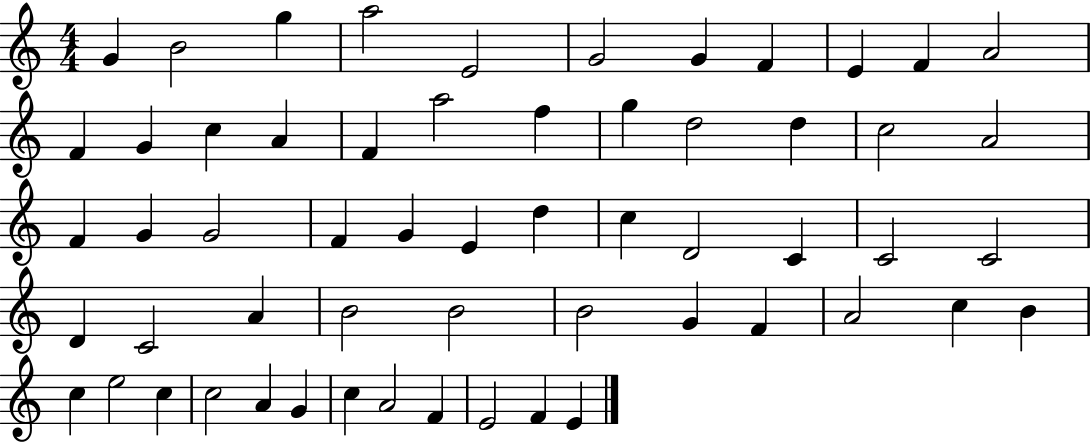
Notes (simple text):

G4/q B4/h G5/q A5/h E4/h G4/h G4/q F4/q E4/q F4/q A4/h F4/q G4/q C5/q A4/q F4/q A5/h F5/q G5/q D5/h D5/q C5/h A4/h F4/q G4/q G4/h F4/q G4/q E4/q D5/q C5/q D4/h C4/q C4/h C4/h D4/q C4/h A4/q B4/h B4/h B4/h G4/q F4/q A4/h C5/q B4/q C5/q E5/h C5/q C5/h A4/q G4/q C5/q A4/h F4/q E4/h F4/q E4/q